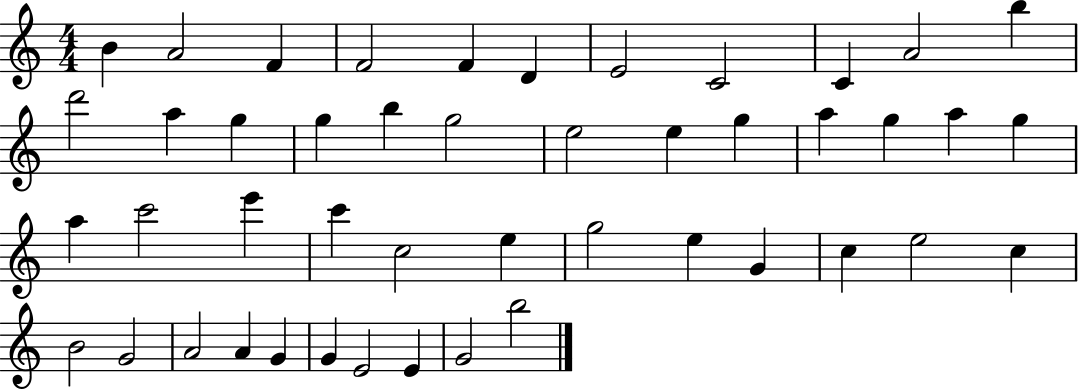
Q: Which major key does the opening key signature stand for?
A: C major